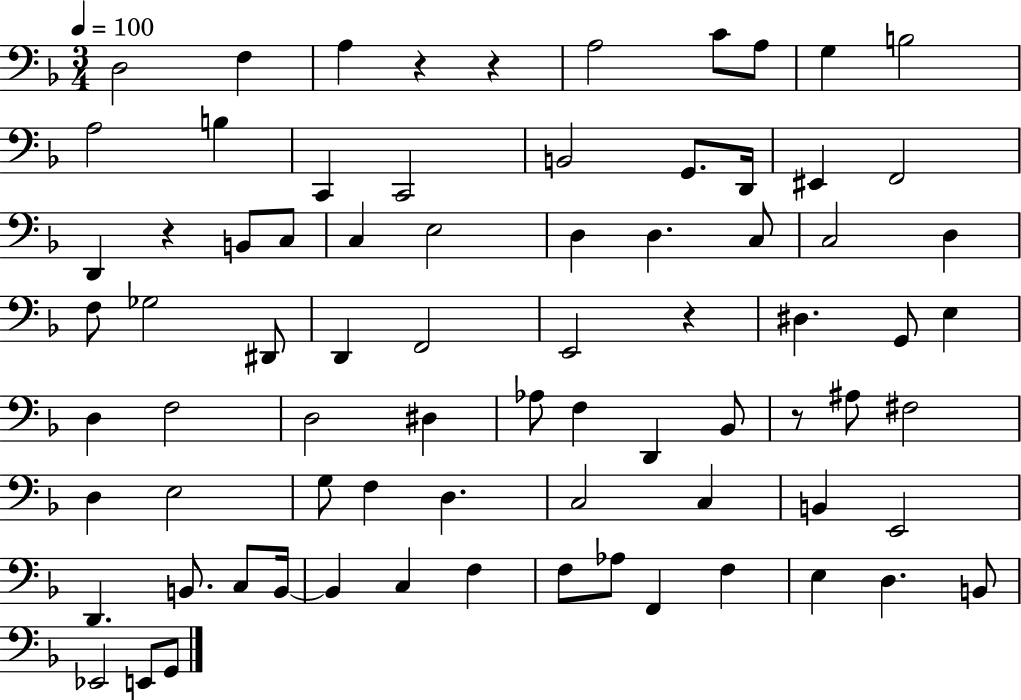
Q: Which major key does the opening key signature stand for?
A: F major